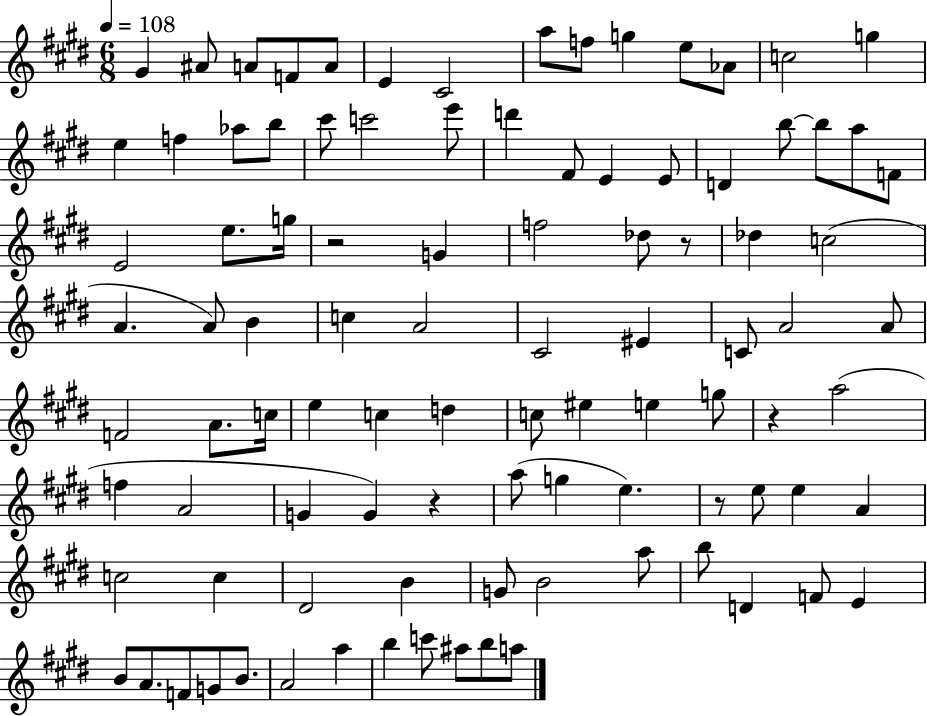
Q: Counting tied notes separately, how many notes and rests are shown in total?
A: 97